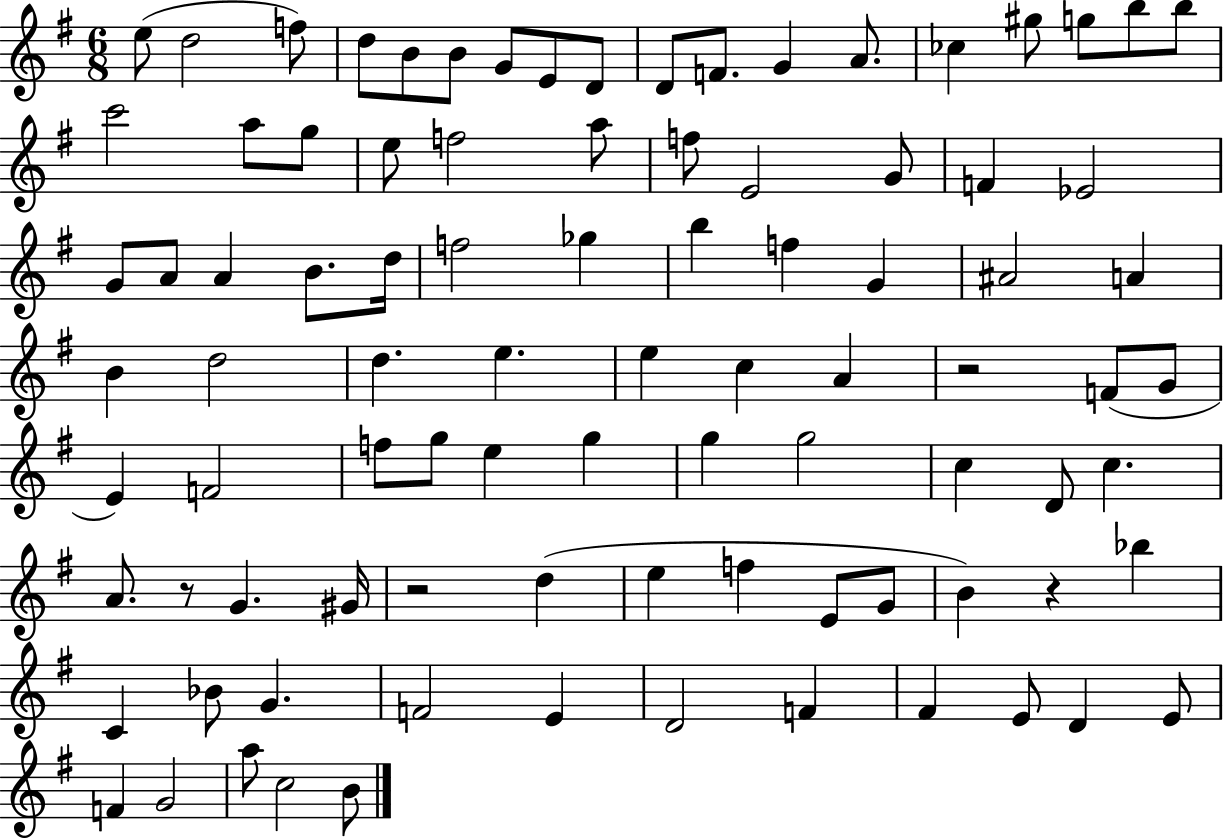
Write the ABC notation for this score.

X:1
T:
M:6/8
L:1/8
K:G
(e d4 =f) | d B B G E D | D =F3/2 G2 A3/2 | _c2 ^g =g b b |
c'4 a g | e =f4 a | =f E4 G | =F2 _E4 |
G A A2 B3/2 d/2 | =f4 _g2 | b2 =f2 G2 | ^A4 =A2 |
B2 d4 | d3 e3 | e2 c2 A2 | z4 (=F G |
E2) =F4 | =f g e2 g2 | g2 g4 | c2 D c3 |
A3/2 z G3 ^G/2 | z4 (d2 | e2 =f2 E G | B2) z2 _b2 |
C2 _B G3 | =F4 E2 | D4 =F2 | F2 E D2 E |
=F2 G4 | a c4 B |]